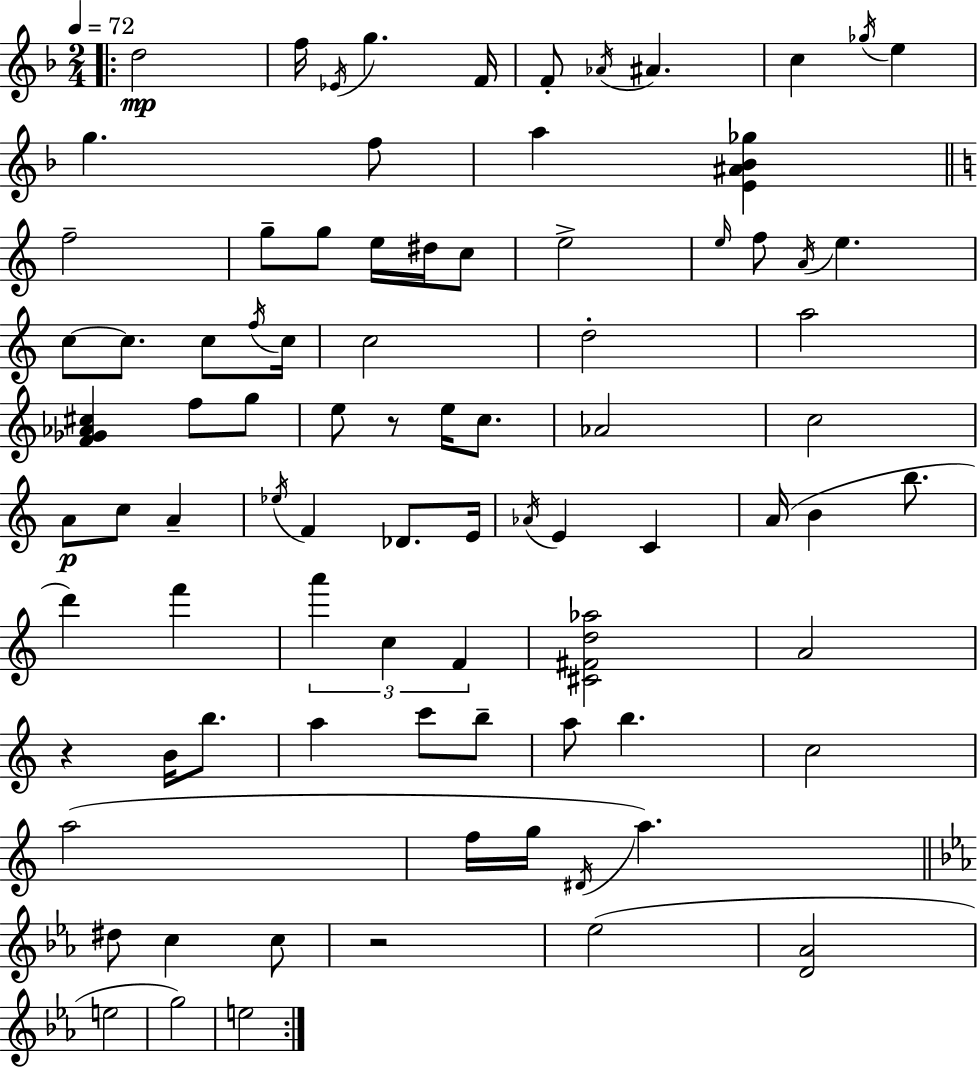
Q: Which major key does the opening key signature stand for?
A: F major